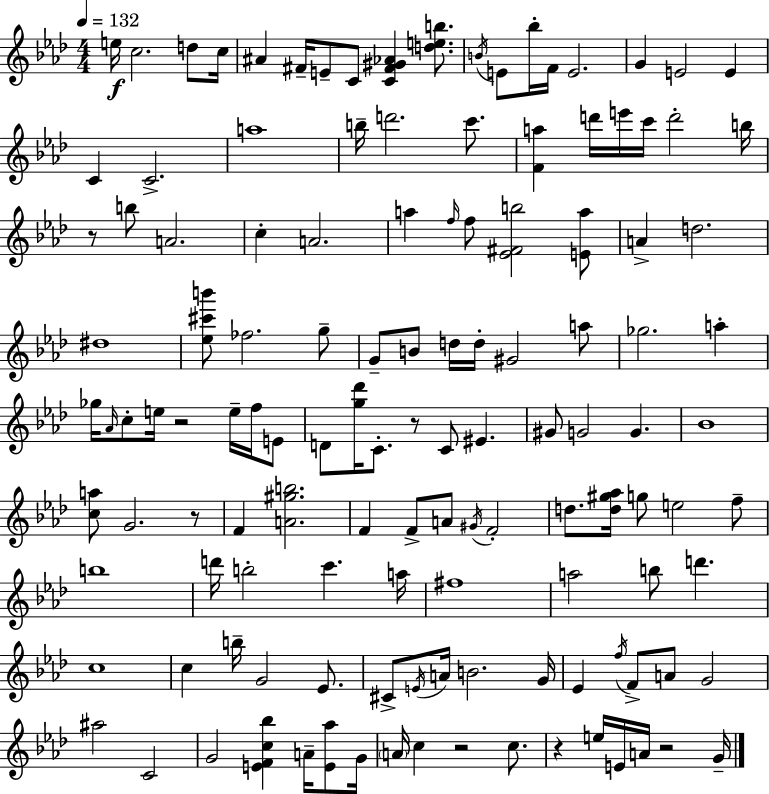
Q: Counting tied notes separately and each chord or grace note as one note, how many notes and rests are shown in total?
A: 128